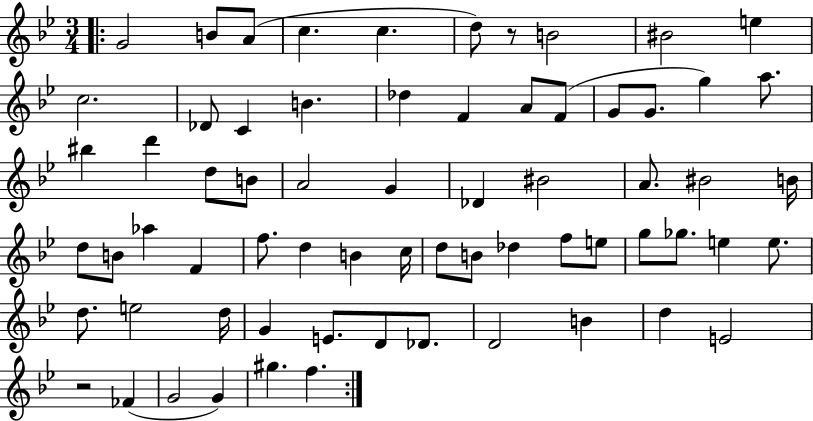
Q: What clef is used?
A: treble